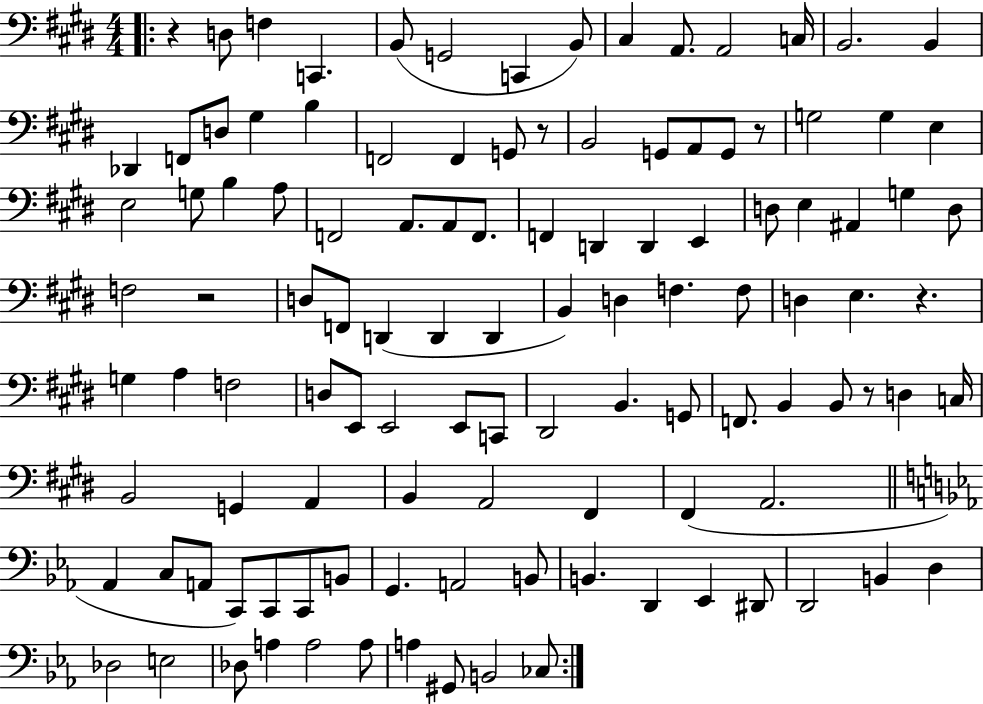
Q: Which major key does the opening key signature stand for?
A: E major